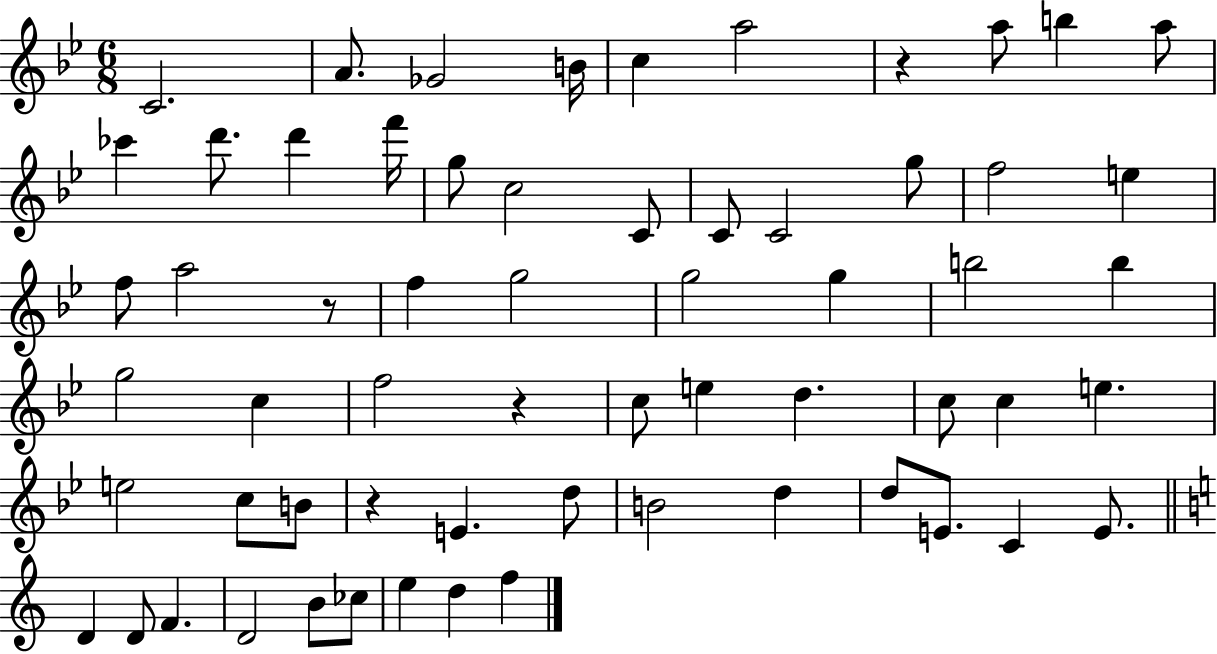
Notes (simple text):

C4/h. A4/e. Gb4/h B4/s C5/q A5/h R/q A5/e B5/q A5/e Cb6/q D6/e. D6/q F6/s G5/e C5/h C4/e C4/e C4/h G5/e F5/h E5/q F5/e A5/h R/e F5/q G5/h G5/h G5/q B5/h B5/q G5/h C5/q F5/h R/q C5/e E5/q D5/q. C5/e C5/q E5/q. E5/h C5/e B4/e R/q E4/q. D5/e B4/h D5/q D5/e E4/e. C4/q E4/e. D4/q D4/e F4/q. D4/h B4/e Cb5/e E5/q D5/q F5/q